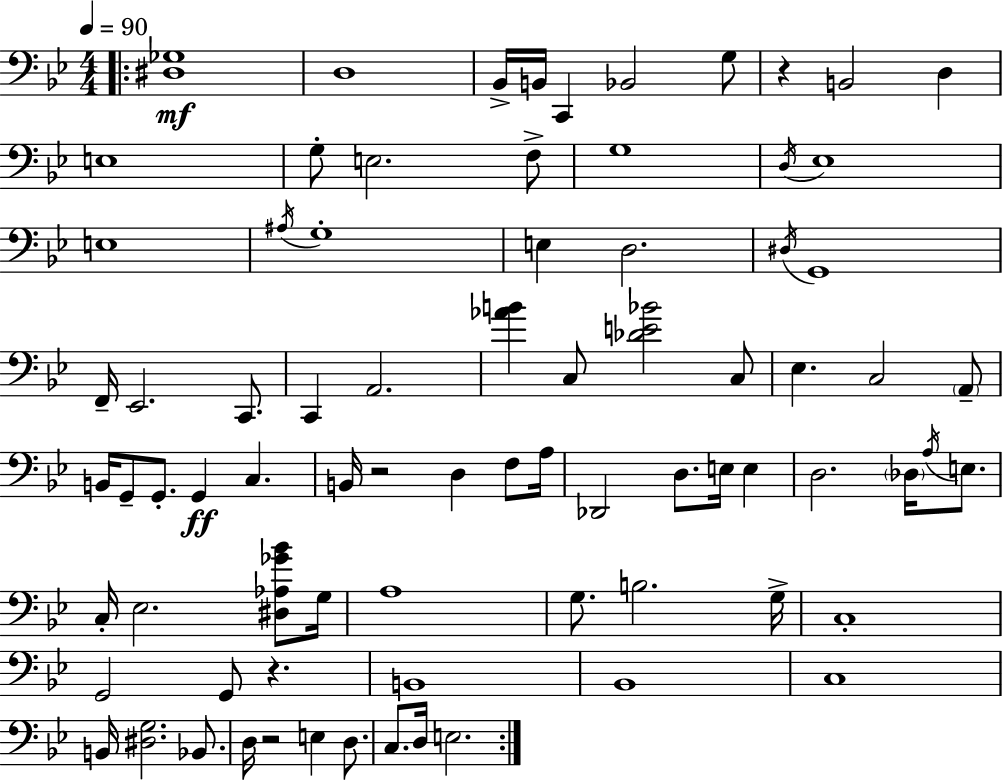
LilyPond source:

{
  \clef bass
  \numericTimeSignature
  \time 4/4
  \key bes \major
  \tempo 4 = 90
  \repeat volta 2 { \bar ".|:" <dis ges>1\mf | d1 | bes,16-> b,16 c,4 bes,2 g8 | r4 b,2 d4 | \break e1 | g8-. e2. f8-> | g1 | \acciaccatura { d16 } ees1 | \break e1 | \acciaccatura { ais16 } g1-. | e4 d2. | \acciaccatura { dis16 } g,1 | \break f,16-- ees,2. c,8. | c,4 a,2. | <aes' b'>4 c8 <des' e' bes'>2 c8 | ees4. c2 \parenthesize a,8-- | \break b,16 g,8-- g,8.-. g,4\ff c4. | b,16 r2 d4 f8 a16 | des,2 d8. e16 e4 | d2. \parenthesize des16 \acciaccatura { a16 } e8. | \break c16-. ees2. <dis aes ges' bes'>8 g16 | a1 | g8. b2. g16-> | c1-. | \break g,2 g,8 r4. | b,1 | bes,1 | c1 | \break b,16 <dis g>2. bes,8. | d16 r2 e4 d8. | c8. d16 e2. | }
}